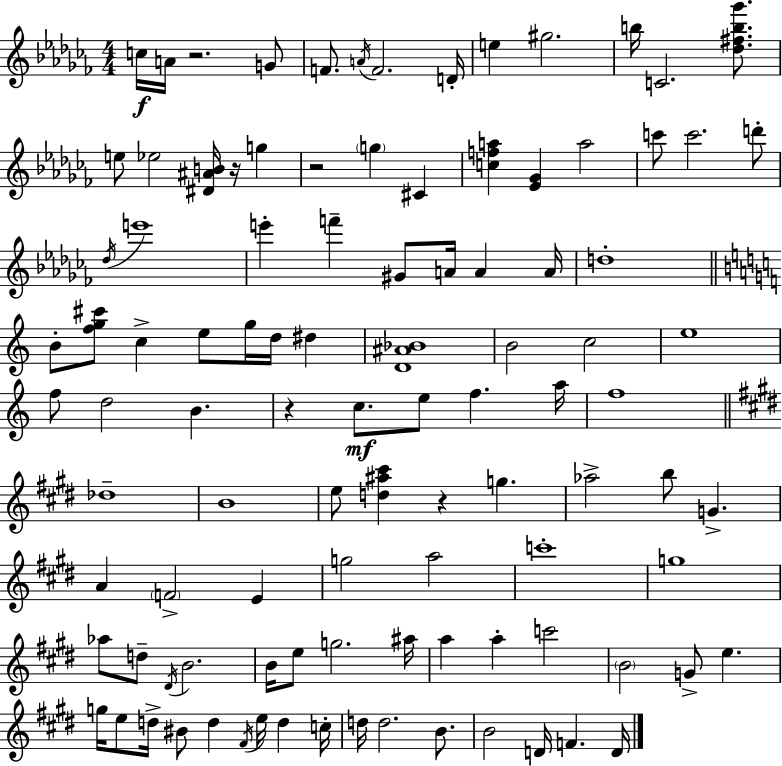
X:1
T:
M:4/4
L:1/8
K:Abm
!f!=c/2 =A/2 z6 =G | =F3/2 {/=A/2} =F6 .=D/2 | =e2 ^g6 | =b/2 =C6 [d^f=bg']3/2 |
=e _e4 [^D^A=B]/2 z/2 =g2 | z4 =g2 ^C2 | [=c=f=a]2 [EG]2 =a4 | =c' =c'6 .=d' |
{/d/2} =e'8 | .=e'2 !tenuto!=f'2 ^G =A/2 =A2 =A/2 | .=d8 ||
K:Am
.B [fg^c'] !accent!=c2 e g/2 d/2 ^d2 | [D^A_B]8 | B4 c4 | e8 |
f d4 B3 | z2 !mf!c3/2 e f3 a/2 | f8 ||
K:E
!tenuto!_d8 | B8 | e [=d^ac']2 z2 =g3 | !accent!_a4 b !accent!=G3 |
A2 !accent!=F4 E2 | =g4 a4 | .=c'8 | =g8 |
_a !tenuto!=d {/^D/2} B6 | B/2 e =g6 ^a/2 | a2 .a2 =c'4 | B4 !accent!=G e3 |
=g/2 e !accent!=d/2 ^B =d2 {/F/2} e/2 =d2 .=c/2 | =d/2 =d6 B3/2 | B4 =D/2 =F3 =D/2 |]